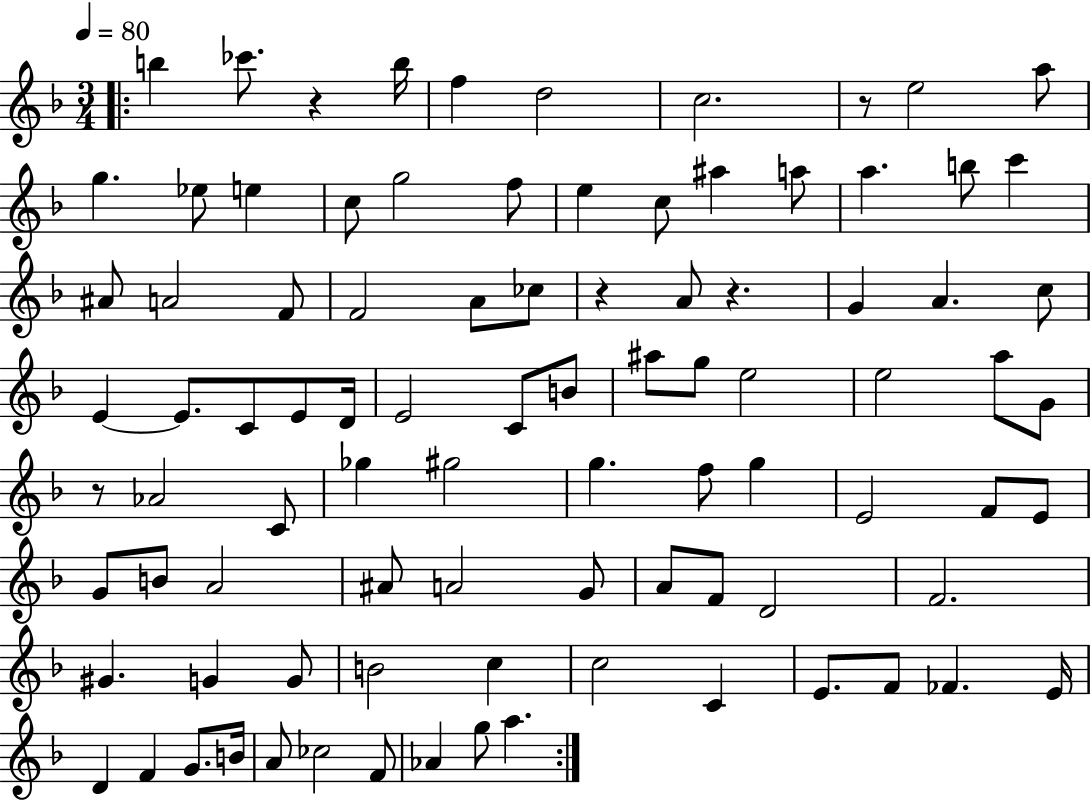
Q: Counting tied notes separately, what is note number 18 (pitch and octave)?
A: A5